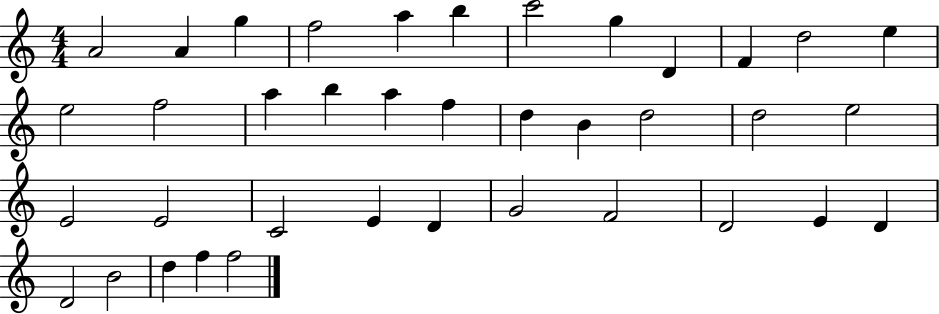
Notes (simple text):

A4/h A4/q G5/q F5/h A5/q B5/q C6/h G5/q D4/q F4/q D5/h E5/q E5/h F5/h A5/q B5/q A5/q F5/q D5/q B4/q D5/h D5/h E5/h E4/h E4/h C4/h E4/q D4/q G4/h F4/h D4/h E4/q D4/q D4/h B4/h D5/q F5/q F5/h